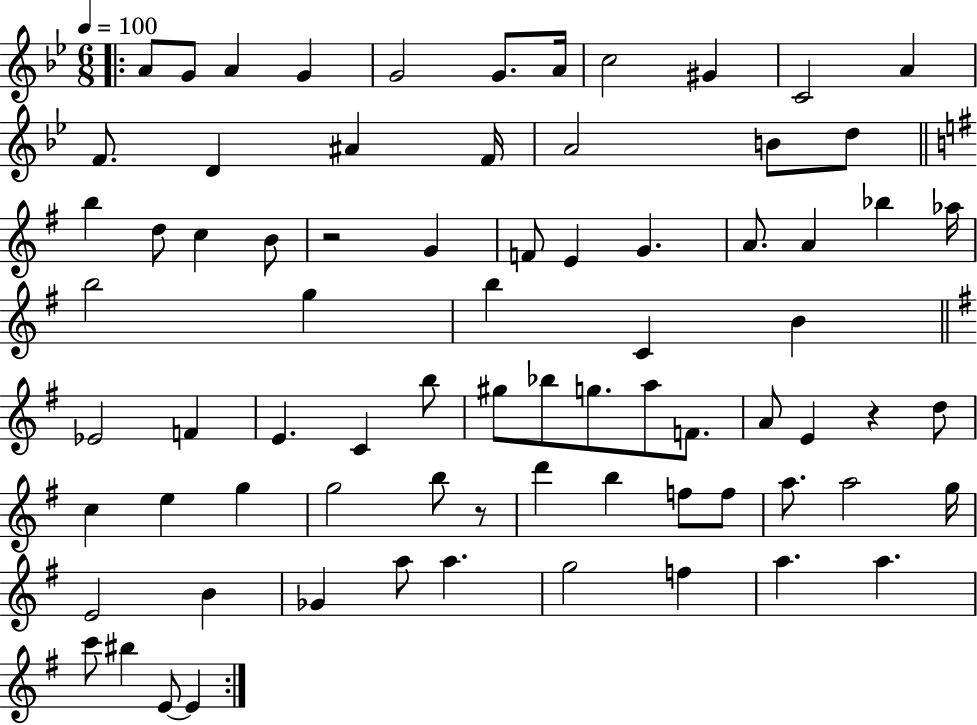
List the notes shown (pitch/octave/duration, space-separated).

A4/e G4/e A4/q G4/q G4/h G4/e. A4/s C5/h G#4/q C4/h A4/q F4/e. D4/q A#4/q F4/s A4/h B4/e D5/e B5/q D5/e C5/q B4/e R/h G4/q F4/e E4/q G4/q. A4/e. A4/q Bb5/q Ab5/s B5/h G5/q B5/q C4/q B4/q Eb4/h F4/q E4/q. C4/q B5/e G#5/e Bb5/e G5/e. A5/e F4/e. A4/e E4/q R/q D5/e C5/q E5/q G5/q G5/h B5/e R/e D6/q B5/q F5/e F5/e A5/e. A5/h G5/s E4/h B4/q Gb4/q A5/e A5/q. G5/h F5/q A5/q. A5/q. C6/e B#5/q E4/e E4/q